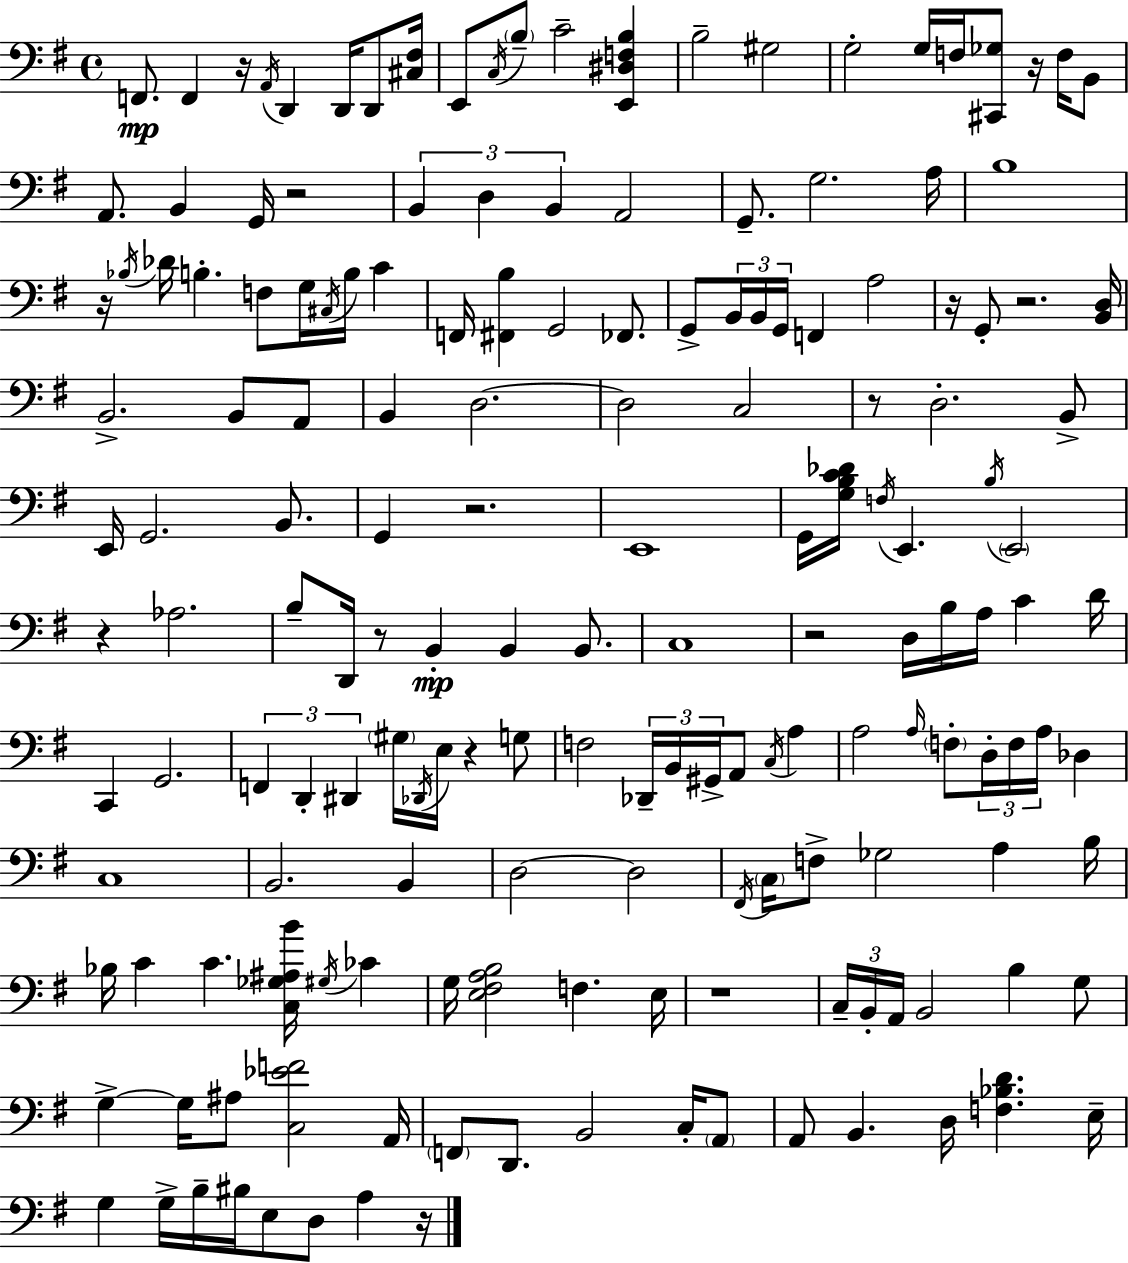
F2/e. F2/q R/s {A2/s} D2/q D2/s D2/e [C#3,F#3]/s E2/e {C3/s} B3/e C4/h [E2,D#3,F3,B3]/q B3/h G#3/h G3/h G3/s F3/s [C#2,Gb3]/e R/s F3/s B2/e A2/e. B2/q G2/s R/h 3(B2/q D3/q B2/q) A2/h G2/e. G3/h. A3/s B3/w R/s {Bb3/s} Db4/s B3/q. F3/e G3/s {C#3/s} B3/s C4/q F2/s [F#2,B3]/q G2/h Fb2/e. G2/e 3(B2/s B2/s G2/s) F2/q A3/h R/s G2/e R/h. [B2,D3]/s B2/h. B2/e A2/e B2/q D3/h. D3/h C3/h R/e D3/h. B2/e E2/s G2/h. B2/e. G2/q R/h. E2/w G2/s [G3,B3,C4,Db4]/s {F3/s} E2/q. {B3/s} E2/h R/q Ab3/h. B3/e D2/s R/e B2/q B2/q B2/e. C3/w R/h D3/s B3/s A3/s C4/q D4/s C2/q G2/h. 3(F2/q D2/q D#2/q) G#3/s {Db2/s} E3/s R/q G3/e F3/h 3(Db2/s B2/s G#2/s) A2/e {C3/s} A3/q A3/h {A3/s} F3/e 3(D3/s F3/s A3/s) Db3/q C3/w B2/h. B2/q D3/h D3/h {F#2/s} C3/s F3/e Gb3/h A3/q B3/s Bb3/s C4/q C4/q. [C3,Gb3,A#3,B4]/s {G#3/s} Cb4/q G3/s [E3,F#3,A3,B3]/h F3/q. E3/s R/w 3(C3/s B2/s A2/s) B2/h B3/q G3/e G3/q G3/s A#3/e [C3,Eb4,F4]/h A2/s F2/e D2/e. B2/h C3/s A2/e A2/e B2/q. D3/s [F3,Bb3,D4]/q. E3/s G3/q G3/s B3/s B#3/s E3/e D3/e A3/q R/s